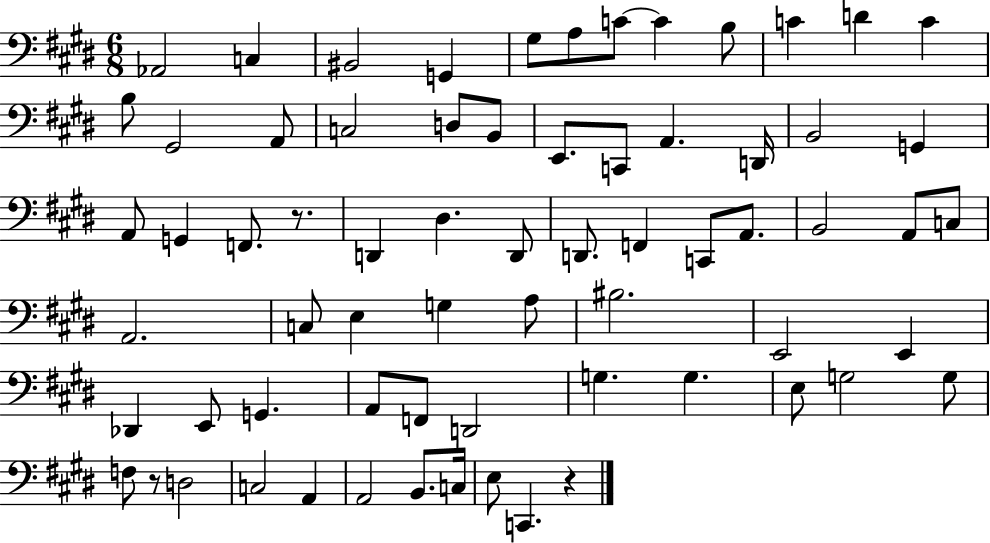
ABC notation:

X:1
T:
M:6/8
L:1/8
K:E clef=bass
_A,,4 =C,2 | ^B,,4 =G,,2 | G, A, =C- =C2 B, | =C2 =D2 =C2 |
B, G,,4 A,, | =C,4 =D, B,, | E,,3/2 =C,, A,,3 =D,,/2 | B,,4 =G,,2 |
A,, =G,,2 =F,,3/2 z3/2 | =D,,2 ^D,3 =D,, | =D,,3/2 =F,,2 =C,, A,,3/2 | B,,4 A,, =C, |
A,,6 | =C, E,2 =G,2 A, | ^B,6 | E,,4 E,,2 |
_D,,2 E,, =G,,3 | A,, =F,, =D,,4 | =G,3 =G,3 | E, =G,4 =G, |
=F, z =D,4 | =C,4 A,,2 | A,,4 B,,3/2 =C,/2 | E, =C,,3 z2 |]